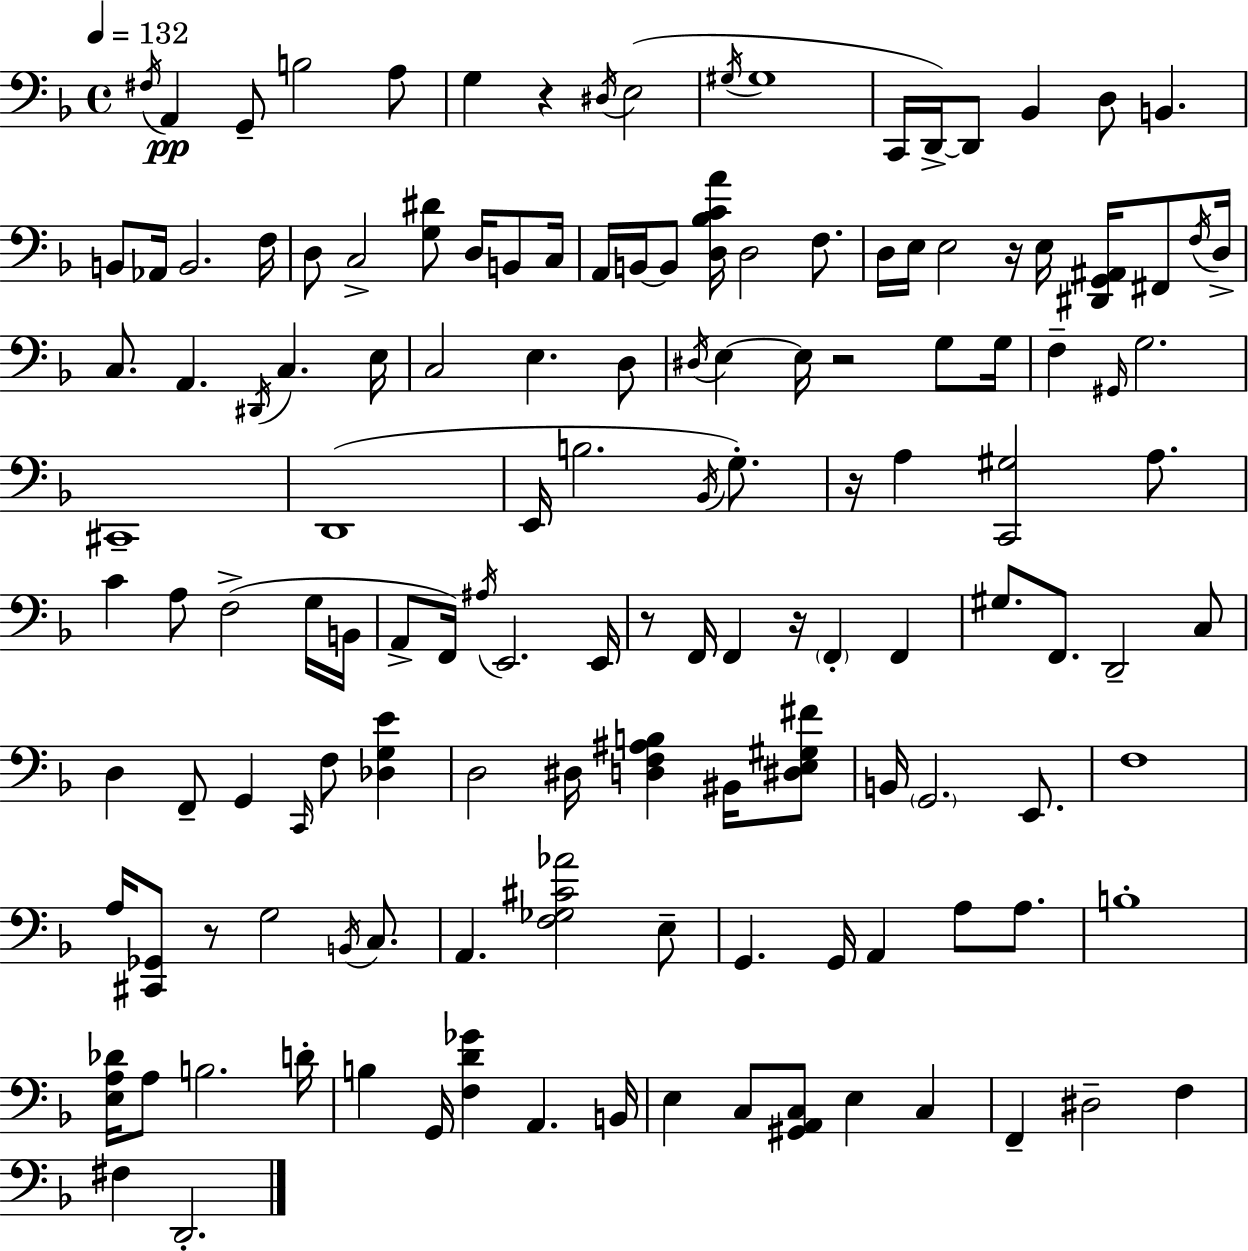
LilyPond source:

{
  \clef bass
  \time 4/4
  \defaultTimeSignature
  \key f \major
  \tempo 4 = 132
  \acciaccatura { fis16 }\pp a,4 g,8-- b2 a8 | g4 r4 \acciaccatura { dis16 } e2( | \acciaccatura { gis16 } gis1 | c,16 d,16->~) d,8 bes,4 d8 b,4. | \break b,8 aes,16 b,2. f16 | d8 c2-> <g dis'>8 d16 b,8 c16 | a,16 b,16~ b,8 <d bes c' a'>16 d2 f8. | d16 e16 e2 r16 e16 <dis, g, ais,>16 fis,8 \acciaccatura { f16 } d16-> | \break c8. a,4. \acciaccatura { dis,16 } c4. e16 | c2 e4. d8 | \acciaccatura { dis16 } e4~ e16 r2 g8 g16 | f4-- \grace { gis,16 } g2. | \break cis,1-- | d,1( | e,16 b2. \acciaccatura { bes,16 } g8.-.) | r16 a4 <c, gis>2 a8. | \break c'4 a8 f2->( g16 b,16 | a,8-> f,16) \acciaccatura { ais16 } e,2. e,16 | r8 f,16 f,4 r16 \parenthesize f,4-. f,4 | gis8. f,8. d,2-- c8 | \break d4 f,8-- g,4 \grace { c,16 } f8 <des g e'>4 | d2 dis16 <d f ais b>4 bis,16 <dis e gis fis'>8 | b,16 \parenthesize g,2. e,8. | f1 | \break a16 <cis, ges,>8 r8 g2 \acciaccatura { b,16 } c8. | a,4. <f ges cis' aes'>2 e8-- | g,4. g,16 a,4 a8 a8. | b1-. | \break <e a des'>16 a8 b2. d'16-. | b4 g,16 <f d' ges'>4 a,4. b,16 | e4 c8 <gis, a, c>8 e4 c4 | f,4-- dis2-- f4 | \break fis4 d,2.-. | \bar "|."
}